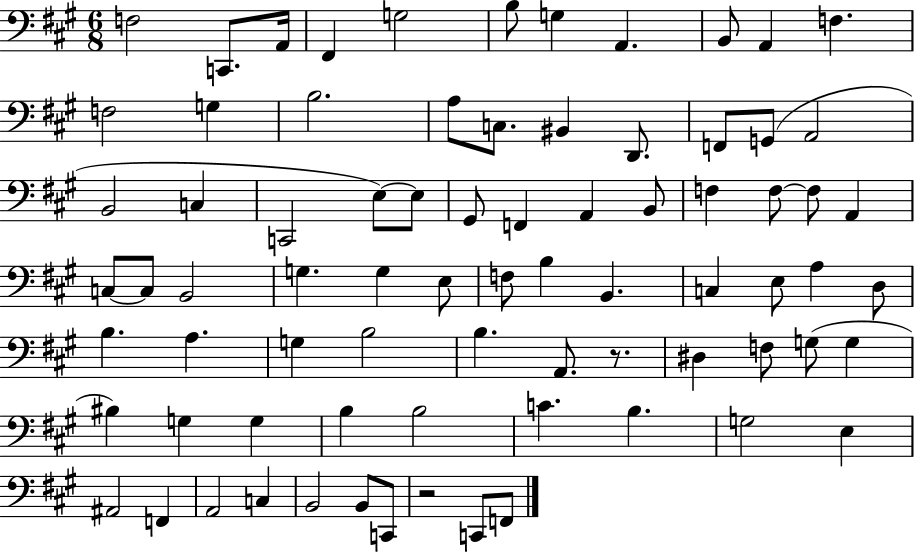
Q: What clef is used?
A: bass